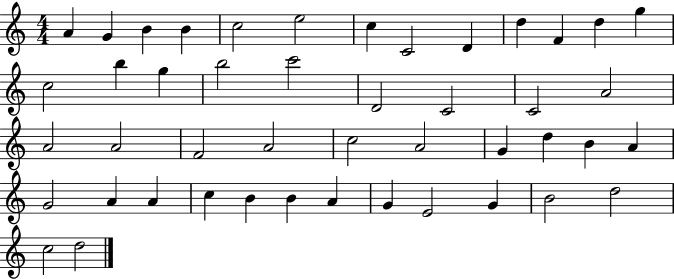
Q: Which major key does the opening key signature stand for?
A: C major